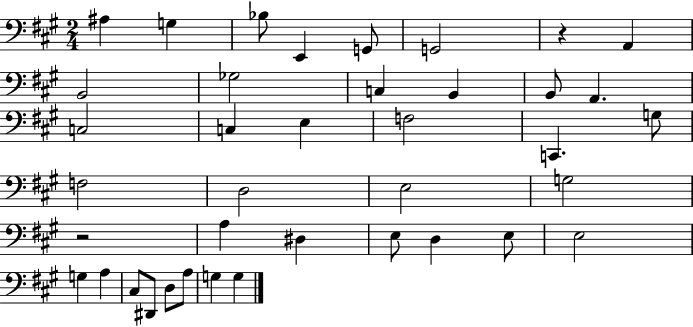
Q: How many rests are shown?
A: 2